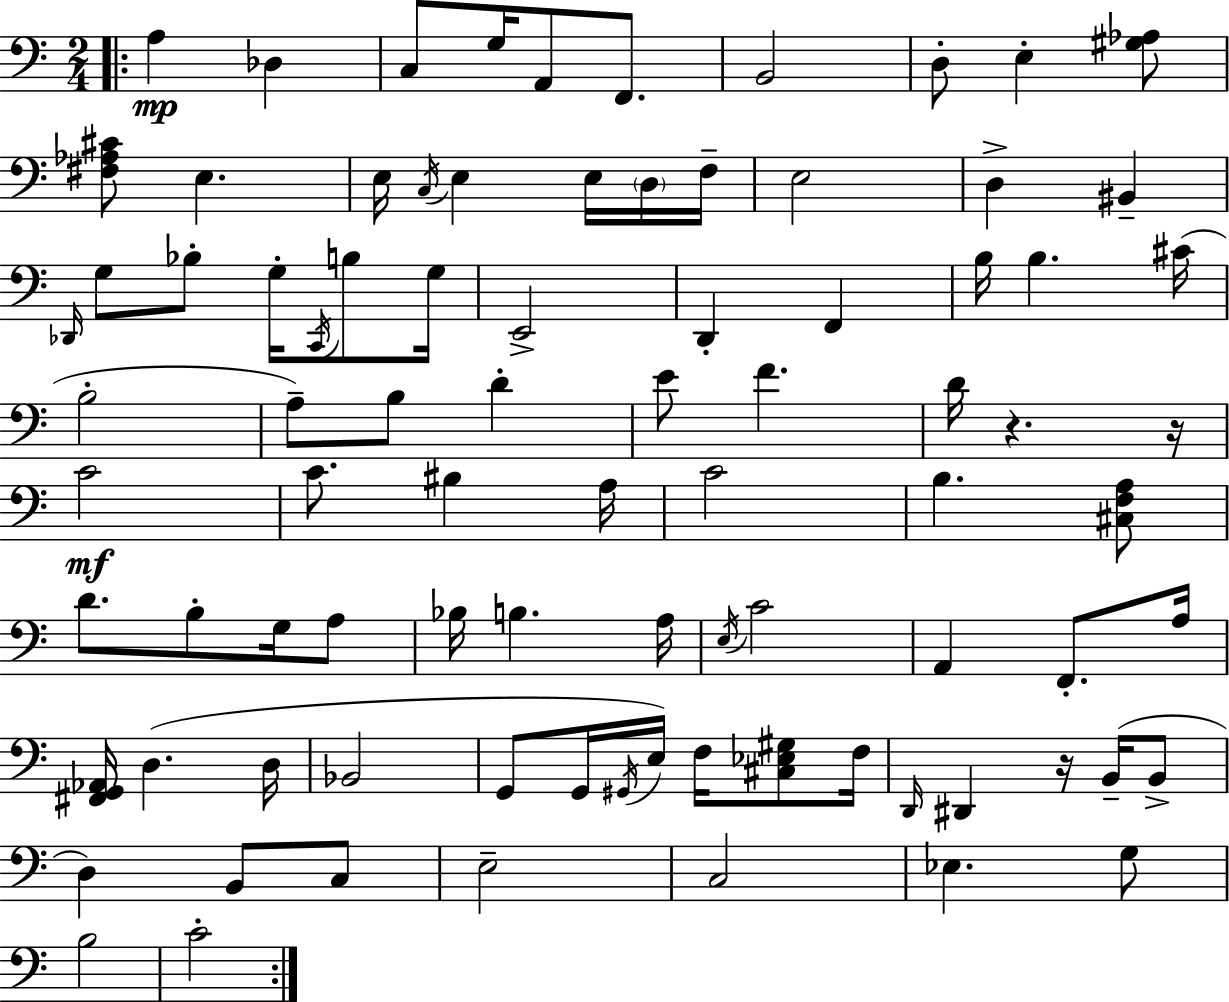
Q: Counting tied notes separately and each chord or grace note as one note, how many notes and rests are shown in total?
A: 87